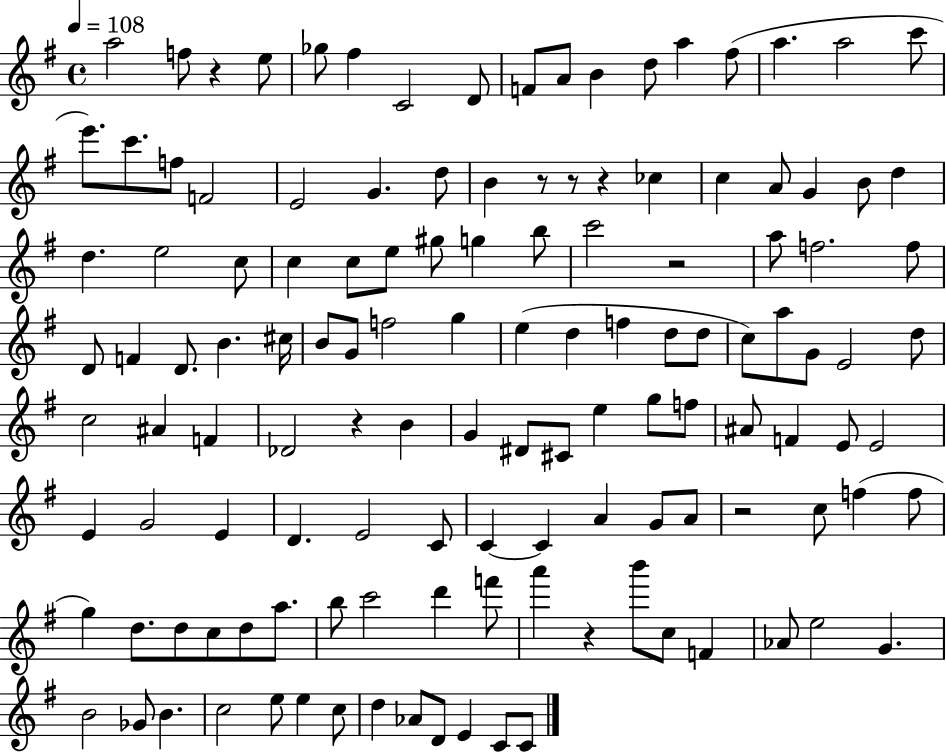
A5/h F5/e R/q E5/e Gb5/e F#5/q C4/h D4/e F4/e A4/e B4/q D5/e A5/q F#5/e A5/q. A5/h C6/e E6/e. C6/e. F5/e F4/h E4/h G4/q. D5/e B4/q R/e R/e R/q Cb5/q C5/q A4/e G4/q B4/e D5/q D5/q. E5/h C5/e C5/q C5/e E5/e G#5/e G5/q B5/e C6/h R/h A5/e F5/h. F5/e D4/e F4/q D4/e. B4/q. C#5/s B4/e G4/e F5/h G5/q E5/q D5/q F5/q D5/e D5/e C5/e A5/e G4/e E4/h D5/e C5/h A#4/q F4/q Db4/h R/q B4/q G4/q D#4/e C#4/e E5/q G5/e F5/e A#4/e F4/q E4/e E4/h E4/q G4/h E4/q D4/q. E4/h C4/e C4/q C4/q A4/q G4/e A4/e R/h C5/e F5/q F5/e G5/q D5/e. D5/e C5/e D5/e A5/e. B5/e C6/h D6/q F6/e A6/q R/q B6/e C5/e F4/q Ab4/e E5/h G4/q. B4/h Gb4/e B4/q. C5/h E5/e E5/q C5/e D5/q Ab4/e D4/e E4/q C4/e C4/e